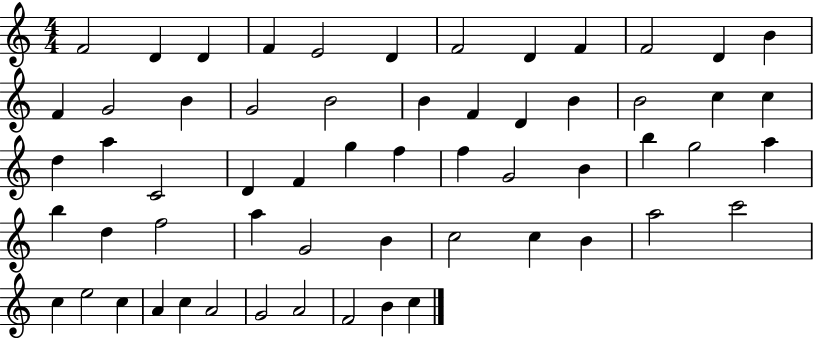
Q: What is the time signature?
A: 4/4